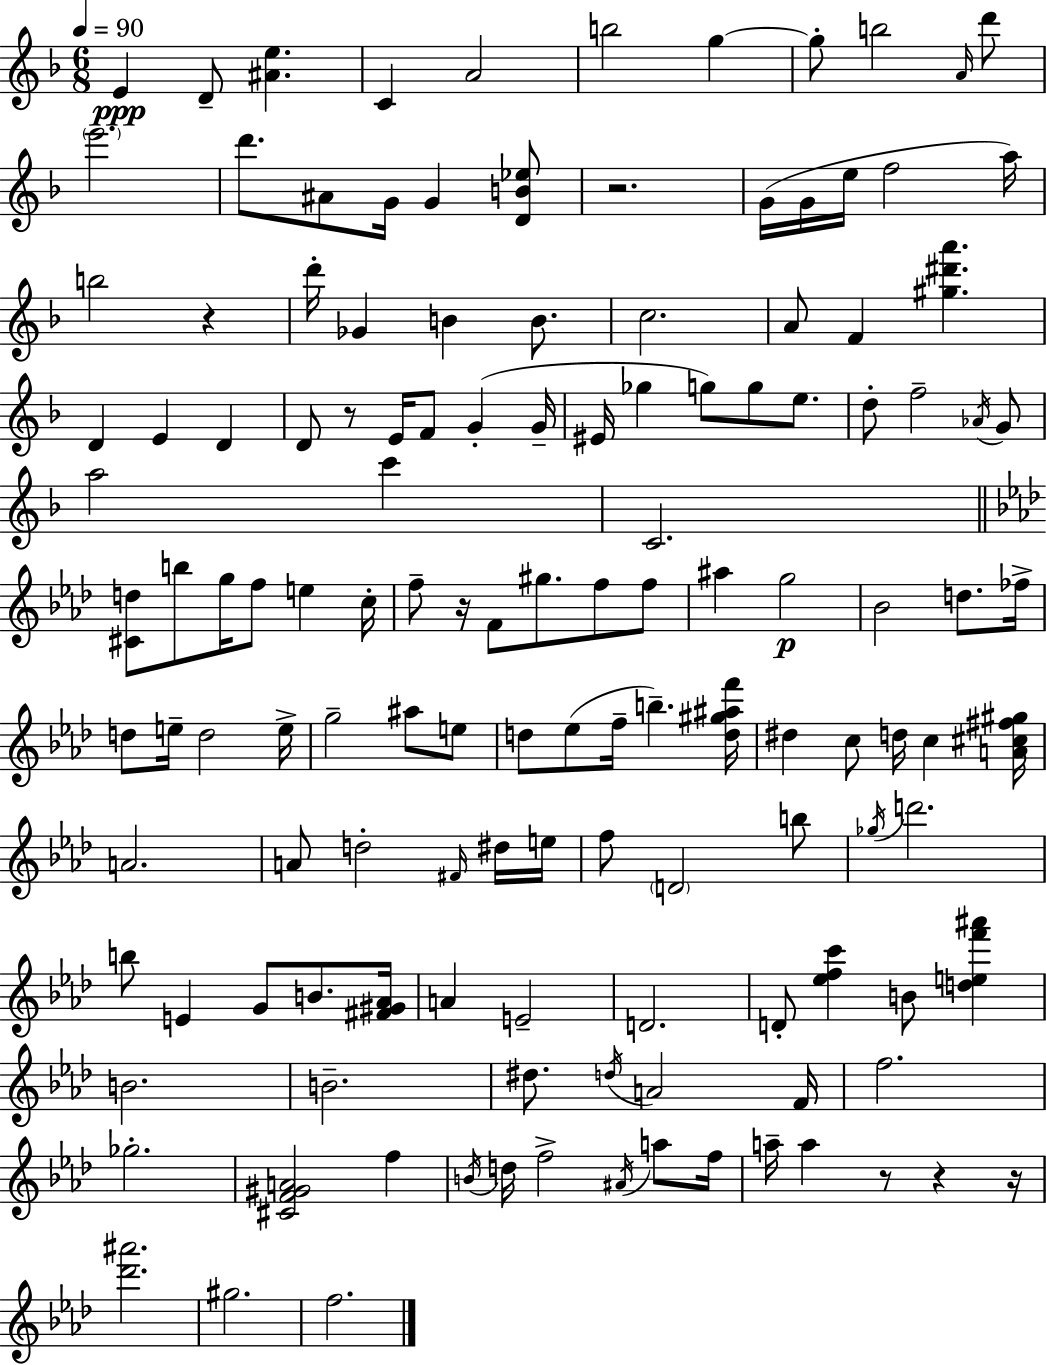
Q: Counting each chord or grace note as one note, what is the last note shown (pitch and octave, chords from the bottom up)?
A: F5